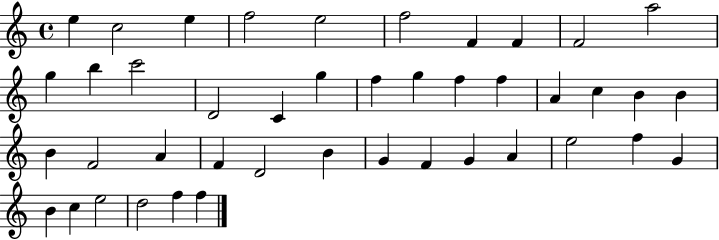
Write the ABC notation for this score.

X:1
T:
M:C
L:1/8
K:C
e2 c4 e2 | f4 e4 | f4 F2 F2 | F4 a4 |
g2 b2 c'4 | D4 C2 g2 | f2 g2 f2 f2 | A2 c2 B2 B2 |
B2 F4 A2 | F2 D4 B2 | G2 F2 G2 A2 | e4 f2 G2 |
B2 c2 e4 | d4 f2 f2 |]